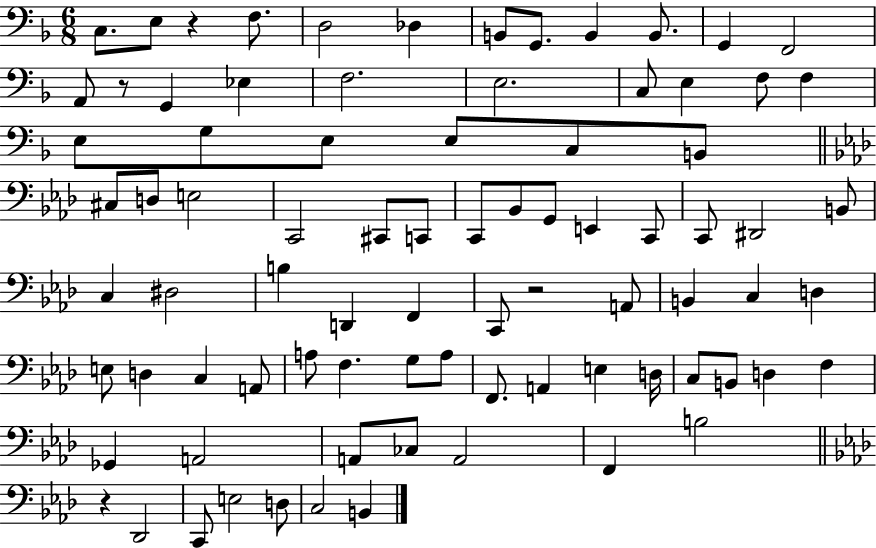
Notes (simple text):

C3/e. E3/e R/q F3/e. D3/h Db3/q B2/e G2/e. B2/q B2/e. G2/q F2/h A2/e R/e G2/q Eb3/q F3/h. E3/h. C3/e E3/q F3/e F3/q E3/e G3/e E3/e E3/e C3/e B2/e C#3/e D3/e E3/h C2/h C#2/e C2/e C2/e Bb2/e G2/e E2/q C2/e C2/e D#2/h B2/e C3/q D#3/h B3/q D2/q F2/q C2/e R/h A2/e B2/q C3/q D3/q E3/e D3/q C3/q A2/e A3/e F3/q. G3/e A3/e F2/e. A2/q E3/q D3/s C3/e B2/e D3/q F3/q Gb2/q A2/h A2/e Cb3/e A2/h F2/q B3/h R/q Db2/h C2/e E3/h D3/e C3/h B2/q